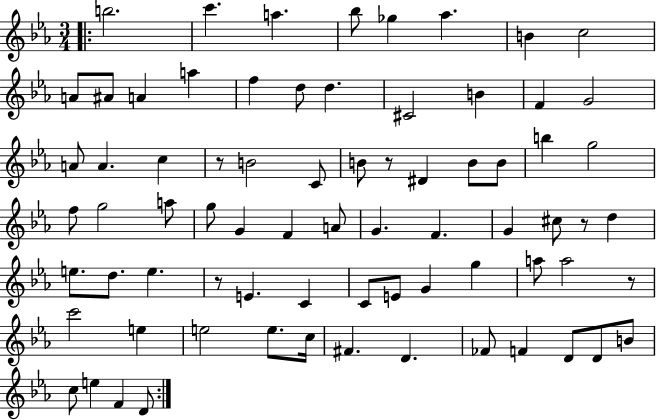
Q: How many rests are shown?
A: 5